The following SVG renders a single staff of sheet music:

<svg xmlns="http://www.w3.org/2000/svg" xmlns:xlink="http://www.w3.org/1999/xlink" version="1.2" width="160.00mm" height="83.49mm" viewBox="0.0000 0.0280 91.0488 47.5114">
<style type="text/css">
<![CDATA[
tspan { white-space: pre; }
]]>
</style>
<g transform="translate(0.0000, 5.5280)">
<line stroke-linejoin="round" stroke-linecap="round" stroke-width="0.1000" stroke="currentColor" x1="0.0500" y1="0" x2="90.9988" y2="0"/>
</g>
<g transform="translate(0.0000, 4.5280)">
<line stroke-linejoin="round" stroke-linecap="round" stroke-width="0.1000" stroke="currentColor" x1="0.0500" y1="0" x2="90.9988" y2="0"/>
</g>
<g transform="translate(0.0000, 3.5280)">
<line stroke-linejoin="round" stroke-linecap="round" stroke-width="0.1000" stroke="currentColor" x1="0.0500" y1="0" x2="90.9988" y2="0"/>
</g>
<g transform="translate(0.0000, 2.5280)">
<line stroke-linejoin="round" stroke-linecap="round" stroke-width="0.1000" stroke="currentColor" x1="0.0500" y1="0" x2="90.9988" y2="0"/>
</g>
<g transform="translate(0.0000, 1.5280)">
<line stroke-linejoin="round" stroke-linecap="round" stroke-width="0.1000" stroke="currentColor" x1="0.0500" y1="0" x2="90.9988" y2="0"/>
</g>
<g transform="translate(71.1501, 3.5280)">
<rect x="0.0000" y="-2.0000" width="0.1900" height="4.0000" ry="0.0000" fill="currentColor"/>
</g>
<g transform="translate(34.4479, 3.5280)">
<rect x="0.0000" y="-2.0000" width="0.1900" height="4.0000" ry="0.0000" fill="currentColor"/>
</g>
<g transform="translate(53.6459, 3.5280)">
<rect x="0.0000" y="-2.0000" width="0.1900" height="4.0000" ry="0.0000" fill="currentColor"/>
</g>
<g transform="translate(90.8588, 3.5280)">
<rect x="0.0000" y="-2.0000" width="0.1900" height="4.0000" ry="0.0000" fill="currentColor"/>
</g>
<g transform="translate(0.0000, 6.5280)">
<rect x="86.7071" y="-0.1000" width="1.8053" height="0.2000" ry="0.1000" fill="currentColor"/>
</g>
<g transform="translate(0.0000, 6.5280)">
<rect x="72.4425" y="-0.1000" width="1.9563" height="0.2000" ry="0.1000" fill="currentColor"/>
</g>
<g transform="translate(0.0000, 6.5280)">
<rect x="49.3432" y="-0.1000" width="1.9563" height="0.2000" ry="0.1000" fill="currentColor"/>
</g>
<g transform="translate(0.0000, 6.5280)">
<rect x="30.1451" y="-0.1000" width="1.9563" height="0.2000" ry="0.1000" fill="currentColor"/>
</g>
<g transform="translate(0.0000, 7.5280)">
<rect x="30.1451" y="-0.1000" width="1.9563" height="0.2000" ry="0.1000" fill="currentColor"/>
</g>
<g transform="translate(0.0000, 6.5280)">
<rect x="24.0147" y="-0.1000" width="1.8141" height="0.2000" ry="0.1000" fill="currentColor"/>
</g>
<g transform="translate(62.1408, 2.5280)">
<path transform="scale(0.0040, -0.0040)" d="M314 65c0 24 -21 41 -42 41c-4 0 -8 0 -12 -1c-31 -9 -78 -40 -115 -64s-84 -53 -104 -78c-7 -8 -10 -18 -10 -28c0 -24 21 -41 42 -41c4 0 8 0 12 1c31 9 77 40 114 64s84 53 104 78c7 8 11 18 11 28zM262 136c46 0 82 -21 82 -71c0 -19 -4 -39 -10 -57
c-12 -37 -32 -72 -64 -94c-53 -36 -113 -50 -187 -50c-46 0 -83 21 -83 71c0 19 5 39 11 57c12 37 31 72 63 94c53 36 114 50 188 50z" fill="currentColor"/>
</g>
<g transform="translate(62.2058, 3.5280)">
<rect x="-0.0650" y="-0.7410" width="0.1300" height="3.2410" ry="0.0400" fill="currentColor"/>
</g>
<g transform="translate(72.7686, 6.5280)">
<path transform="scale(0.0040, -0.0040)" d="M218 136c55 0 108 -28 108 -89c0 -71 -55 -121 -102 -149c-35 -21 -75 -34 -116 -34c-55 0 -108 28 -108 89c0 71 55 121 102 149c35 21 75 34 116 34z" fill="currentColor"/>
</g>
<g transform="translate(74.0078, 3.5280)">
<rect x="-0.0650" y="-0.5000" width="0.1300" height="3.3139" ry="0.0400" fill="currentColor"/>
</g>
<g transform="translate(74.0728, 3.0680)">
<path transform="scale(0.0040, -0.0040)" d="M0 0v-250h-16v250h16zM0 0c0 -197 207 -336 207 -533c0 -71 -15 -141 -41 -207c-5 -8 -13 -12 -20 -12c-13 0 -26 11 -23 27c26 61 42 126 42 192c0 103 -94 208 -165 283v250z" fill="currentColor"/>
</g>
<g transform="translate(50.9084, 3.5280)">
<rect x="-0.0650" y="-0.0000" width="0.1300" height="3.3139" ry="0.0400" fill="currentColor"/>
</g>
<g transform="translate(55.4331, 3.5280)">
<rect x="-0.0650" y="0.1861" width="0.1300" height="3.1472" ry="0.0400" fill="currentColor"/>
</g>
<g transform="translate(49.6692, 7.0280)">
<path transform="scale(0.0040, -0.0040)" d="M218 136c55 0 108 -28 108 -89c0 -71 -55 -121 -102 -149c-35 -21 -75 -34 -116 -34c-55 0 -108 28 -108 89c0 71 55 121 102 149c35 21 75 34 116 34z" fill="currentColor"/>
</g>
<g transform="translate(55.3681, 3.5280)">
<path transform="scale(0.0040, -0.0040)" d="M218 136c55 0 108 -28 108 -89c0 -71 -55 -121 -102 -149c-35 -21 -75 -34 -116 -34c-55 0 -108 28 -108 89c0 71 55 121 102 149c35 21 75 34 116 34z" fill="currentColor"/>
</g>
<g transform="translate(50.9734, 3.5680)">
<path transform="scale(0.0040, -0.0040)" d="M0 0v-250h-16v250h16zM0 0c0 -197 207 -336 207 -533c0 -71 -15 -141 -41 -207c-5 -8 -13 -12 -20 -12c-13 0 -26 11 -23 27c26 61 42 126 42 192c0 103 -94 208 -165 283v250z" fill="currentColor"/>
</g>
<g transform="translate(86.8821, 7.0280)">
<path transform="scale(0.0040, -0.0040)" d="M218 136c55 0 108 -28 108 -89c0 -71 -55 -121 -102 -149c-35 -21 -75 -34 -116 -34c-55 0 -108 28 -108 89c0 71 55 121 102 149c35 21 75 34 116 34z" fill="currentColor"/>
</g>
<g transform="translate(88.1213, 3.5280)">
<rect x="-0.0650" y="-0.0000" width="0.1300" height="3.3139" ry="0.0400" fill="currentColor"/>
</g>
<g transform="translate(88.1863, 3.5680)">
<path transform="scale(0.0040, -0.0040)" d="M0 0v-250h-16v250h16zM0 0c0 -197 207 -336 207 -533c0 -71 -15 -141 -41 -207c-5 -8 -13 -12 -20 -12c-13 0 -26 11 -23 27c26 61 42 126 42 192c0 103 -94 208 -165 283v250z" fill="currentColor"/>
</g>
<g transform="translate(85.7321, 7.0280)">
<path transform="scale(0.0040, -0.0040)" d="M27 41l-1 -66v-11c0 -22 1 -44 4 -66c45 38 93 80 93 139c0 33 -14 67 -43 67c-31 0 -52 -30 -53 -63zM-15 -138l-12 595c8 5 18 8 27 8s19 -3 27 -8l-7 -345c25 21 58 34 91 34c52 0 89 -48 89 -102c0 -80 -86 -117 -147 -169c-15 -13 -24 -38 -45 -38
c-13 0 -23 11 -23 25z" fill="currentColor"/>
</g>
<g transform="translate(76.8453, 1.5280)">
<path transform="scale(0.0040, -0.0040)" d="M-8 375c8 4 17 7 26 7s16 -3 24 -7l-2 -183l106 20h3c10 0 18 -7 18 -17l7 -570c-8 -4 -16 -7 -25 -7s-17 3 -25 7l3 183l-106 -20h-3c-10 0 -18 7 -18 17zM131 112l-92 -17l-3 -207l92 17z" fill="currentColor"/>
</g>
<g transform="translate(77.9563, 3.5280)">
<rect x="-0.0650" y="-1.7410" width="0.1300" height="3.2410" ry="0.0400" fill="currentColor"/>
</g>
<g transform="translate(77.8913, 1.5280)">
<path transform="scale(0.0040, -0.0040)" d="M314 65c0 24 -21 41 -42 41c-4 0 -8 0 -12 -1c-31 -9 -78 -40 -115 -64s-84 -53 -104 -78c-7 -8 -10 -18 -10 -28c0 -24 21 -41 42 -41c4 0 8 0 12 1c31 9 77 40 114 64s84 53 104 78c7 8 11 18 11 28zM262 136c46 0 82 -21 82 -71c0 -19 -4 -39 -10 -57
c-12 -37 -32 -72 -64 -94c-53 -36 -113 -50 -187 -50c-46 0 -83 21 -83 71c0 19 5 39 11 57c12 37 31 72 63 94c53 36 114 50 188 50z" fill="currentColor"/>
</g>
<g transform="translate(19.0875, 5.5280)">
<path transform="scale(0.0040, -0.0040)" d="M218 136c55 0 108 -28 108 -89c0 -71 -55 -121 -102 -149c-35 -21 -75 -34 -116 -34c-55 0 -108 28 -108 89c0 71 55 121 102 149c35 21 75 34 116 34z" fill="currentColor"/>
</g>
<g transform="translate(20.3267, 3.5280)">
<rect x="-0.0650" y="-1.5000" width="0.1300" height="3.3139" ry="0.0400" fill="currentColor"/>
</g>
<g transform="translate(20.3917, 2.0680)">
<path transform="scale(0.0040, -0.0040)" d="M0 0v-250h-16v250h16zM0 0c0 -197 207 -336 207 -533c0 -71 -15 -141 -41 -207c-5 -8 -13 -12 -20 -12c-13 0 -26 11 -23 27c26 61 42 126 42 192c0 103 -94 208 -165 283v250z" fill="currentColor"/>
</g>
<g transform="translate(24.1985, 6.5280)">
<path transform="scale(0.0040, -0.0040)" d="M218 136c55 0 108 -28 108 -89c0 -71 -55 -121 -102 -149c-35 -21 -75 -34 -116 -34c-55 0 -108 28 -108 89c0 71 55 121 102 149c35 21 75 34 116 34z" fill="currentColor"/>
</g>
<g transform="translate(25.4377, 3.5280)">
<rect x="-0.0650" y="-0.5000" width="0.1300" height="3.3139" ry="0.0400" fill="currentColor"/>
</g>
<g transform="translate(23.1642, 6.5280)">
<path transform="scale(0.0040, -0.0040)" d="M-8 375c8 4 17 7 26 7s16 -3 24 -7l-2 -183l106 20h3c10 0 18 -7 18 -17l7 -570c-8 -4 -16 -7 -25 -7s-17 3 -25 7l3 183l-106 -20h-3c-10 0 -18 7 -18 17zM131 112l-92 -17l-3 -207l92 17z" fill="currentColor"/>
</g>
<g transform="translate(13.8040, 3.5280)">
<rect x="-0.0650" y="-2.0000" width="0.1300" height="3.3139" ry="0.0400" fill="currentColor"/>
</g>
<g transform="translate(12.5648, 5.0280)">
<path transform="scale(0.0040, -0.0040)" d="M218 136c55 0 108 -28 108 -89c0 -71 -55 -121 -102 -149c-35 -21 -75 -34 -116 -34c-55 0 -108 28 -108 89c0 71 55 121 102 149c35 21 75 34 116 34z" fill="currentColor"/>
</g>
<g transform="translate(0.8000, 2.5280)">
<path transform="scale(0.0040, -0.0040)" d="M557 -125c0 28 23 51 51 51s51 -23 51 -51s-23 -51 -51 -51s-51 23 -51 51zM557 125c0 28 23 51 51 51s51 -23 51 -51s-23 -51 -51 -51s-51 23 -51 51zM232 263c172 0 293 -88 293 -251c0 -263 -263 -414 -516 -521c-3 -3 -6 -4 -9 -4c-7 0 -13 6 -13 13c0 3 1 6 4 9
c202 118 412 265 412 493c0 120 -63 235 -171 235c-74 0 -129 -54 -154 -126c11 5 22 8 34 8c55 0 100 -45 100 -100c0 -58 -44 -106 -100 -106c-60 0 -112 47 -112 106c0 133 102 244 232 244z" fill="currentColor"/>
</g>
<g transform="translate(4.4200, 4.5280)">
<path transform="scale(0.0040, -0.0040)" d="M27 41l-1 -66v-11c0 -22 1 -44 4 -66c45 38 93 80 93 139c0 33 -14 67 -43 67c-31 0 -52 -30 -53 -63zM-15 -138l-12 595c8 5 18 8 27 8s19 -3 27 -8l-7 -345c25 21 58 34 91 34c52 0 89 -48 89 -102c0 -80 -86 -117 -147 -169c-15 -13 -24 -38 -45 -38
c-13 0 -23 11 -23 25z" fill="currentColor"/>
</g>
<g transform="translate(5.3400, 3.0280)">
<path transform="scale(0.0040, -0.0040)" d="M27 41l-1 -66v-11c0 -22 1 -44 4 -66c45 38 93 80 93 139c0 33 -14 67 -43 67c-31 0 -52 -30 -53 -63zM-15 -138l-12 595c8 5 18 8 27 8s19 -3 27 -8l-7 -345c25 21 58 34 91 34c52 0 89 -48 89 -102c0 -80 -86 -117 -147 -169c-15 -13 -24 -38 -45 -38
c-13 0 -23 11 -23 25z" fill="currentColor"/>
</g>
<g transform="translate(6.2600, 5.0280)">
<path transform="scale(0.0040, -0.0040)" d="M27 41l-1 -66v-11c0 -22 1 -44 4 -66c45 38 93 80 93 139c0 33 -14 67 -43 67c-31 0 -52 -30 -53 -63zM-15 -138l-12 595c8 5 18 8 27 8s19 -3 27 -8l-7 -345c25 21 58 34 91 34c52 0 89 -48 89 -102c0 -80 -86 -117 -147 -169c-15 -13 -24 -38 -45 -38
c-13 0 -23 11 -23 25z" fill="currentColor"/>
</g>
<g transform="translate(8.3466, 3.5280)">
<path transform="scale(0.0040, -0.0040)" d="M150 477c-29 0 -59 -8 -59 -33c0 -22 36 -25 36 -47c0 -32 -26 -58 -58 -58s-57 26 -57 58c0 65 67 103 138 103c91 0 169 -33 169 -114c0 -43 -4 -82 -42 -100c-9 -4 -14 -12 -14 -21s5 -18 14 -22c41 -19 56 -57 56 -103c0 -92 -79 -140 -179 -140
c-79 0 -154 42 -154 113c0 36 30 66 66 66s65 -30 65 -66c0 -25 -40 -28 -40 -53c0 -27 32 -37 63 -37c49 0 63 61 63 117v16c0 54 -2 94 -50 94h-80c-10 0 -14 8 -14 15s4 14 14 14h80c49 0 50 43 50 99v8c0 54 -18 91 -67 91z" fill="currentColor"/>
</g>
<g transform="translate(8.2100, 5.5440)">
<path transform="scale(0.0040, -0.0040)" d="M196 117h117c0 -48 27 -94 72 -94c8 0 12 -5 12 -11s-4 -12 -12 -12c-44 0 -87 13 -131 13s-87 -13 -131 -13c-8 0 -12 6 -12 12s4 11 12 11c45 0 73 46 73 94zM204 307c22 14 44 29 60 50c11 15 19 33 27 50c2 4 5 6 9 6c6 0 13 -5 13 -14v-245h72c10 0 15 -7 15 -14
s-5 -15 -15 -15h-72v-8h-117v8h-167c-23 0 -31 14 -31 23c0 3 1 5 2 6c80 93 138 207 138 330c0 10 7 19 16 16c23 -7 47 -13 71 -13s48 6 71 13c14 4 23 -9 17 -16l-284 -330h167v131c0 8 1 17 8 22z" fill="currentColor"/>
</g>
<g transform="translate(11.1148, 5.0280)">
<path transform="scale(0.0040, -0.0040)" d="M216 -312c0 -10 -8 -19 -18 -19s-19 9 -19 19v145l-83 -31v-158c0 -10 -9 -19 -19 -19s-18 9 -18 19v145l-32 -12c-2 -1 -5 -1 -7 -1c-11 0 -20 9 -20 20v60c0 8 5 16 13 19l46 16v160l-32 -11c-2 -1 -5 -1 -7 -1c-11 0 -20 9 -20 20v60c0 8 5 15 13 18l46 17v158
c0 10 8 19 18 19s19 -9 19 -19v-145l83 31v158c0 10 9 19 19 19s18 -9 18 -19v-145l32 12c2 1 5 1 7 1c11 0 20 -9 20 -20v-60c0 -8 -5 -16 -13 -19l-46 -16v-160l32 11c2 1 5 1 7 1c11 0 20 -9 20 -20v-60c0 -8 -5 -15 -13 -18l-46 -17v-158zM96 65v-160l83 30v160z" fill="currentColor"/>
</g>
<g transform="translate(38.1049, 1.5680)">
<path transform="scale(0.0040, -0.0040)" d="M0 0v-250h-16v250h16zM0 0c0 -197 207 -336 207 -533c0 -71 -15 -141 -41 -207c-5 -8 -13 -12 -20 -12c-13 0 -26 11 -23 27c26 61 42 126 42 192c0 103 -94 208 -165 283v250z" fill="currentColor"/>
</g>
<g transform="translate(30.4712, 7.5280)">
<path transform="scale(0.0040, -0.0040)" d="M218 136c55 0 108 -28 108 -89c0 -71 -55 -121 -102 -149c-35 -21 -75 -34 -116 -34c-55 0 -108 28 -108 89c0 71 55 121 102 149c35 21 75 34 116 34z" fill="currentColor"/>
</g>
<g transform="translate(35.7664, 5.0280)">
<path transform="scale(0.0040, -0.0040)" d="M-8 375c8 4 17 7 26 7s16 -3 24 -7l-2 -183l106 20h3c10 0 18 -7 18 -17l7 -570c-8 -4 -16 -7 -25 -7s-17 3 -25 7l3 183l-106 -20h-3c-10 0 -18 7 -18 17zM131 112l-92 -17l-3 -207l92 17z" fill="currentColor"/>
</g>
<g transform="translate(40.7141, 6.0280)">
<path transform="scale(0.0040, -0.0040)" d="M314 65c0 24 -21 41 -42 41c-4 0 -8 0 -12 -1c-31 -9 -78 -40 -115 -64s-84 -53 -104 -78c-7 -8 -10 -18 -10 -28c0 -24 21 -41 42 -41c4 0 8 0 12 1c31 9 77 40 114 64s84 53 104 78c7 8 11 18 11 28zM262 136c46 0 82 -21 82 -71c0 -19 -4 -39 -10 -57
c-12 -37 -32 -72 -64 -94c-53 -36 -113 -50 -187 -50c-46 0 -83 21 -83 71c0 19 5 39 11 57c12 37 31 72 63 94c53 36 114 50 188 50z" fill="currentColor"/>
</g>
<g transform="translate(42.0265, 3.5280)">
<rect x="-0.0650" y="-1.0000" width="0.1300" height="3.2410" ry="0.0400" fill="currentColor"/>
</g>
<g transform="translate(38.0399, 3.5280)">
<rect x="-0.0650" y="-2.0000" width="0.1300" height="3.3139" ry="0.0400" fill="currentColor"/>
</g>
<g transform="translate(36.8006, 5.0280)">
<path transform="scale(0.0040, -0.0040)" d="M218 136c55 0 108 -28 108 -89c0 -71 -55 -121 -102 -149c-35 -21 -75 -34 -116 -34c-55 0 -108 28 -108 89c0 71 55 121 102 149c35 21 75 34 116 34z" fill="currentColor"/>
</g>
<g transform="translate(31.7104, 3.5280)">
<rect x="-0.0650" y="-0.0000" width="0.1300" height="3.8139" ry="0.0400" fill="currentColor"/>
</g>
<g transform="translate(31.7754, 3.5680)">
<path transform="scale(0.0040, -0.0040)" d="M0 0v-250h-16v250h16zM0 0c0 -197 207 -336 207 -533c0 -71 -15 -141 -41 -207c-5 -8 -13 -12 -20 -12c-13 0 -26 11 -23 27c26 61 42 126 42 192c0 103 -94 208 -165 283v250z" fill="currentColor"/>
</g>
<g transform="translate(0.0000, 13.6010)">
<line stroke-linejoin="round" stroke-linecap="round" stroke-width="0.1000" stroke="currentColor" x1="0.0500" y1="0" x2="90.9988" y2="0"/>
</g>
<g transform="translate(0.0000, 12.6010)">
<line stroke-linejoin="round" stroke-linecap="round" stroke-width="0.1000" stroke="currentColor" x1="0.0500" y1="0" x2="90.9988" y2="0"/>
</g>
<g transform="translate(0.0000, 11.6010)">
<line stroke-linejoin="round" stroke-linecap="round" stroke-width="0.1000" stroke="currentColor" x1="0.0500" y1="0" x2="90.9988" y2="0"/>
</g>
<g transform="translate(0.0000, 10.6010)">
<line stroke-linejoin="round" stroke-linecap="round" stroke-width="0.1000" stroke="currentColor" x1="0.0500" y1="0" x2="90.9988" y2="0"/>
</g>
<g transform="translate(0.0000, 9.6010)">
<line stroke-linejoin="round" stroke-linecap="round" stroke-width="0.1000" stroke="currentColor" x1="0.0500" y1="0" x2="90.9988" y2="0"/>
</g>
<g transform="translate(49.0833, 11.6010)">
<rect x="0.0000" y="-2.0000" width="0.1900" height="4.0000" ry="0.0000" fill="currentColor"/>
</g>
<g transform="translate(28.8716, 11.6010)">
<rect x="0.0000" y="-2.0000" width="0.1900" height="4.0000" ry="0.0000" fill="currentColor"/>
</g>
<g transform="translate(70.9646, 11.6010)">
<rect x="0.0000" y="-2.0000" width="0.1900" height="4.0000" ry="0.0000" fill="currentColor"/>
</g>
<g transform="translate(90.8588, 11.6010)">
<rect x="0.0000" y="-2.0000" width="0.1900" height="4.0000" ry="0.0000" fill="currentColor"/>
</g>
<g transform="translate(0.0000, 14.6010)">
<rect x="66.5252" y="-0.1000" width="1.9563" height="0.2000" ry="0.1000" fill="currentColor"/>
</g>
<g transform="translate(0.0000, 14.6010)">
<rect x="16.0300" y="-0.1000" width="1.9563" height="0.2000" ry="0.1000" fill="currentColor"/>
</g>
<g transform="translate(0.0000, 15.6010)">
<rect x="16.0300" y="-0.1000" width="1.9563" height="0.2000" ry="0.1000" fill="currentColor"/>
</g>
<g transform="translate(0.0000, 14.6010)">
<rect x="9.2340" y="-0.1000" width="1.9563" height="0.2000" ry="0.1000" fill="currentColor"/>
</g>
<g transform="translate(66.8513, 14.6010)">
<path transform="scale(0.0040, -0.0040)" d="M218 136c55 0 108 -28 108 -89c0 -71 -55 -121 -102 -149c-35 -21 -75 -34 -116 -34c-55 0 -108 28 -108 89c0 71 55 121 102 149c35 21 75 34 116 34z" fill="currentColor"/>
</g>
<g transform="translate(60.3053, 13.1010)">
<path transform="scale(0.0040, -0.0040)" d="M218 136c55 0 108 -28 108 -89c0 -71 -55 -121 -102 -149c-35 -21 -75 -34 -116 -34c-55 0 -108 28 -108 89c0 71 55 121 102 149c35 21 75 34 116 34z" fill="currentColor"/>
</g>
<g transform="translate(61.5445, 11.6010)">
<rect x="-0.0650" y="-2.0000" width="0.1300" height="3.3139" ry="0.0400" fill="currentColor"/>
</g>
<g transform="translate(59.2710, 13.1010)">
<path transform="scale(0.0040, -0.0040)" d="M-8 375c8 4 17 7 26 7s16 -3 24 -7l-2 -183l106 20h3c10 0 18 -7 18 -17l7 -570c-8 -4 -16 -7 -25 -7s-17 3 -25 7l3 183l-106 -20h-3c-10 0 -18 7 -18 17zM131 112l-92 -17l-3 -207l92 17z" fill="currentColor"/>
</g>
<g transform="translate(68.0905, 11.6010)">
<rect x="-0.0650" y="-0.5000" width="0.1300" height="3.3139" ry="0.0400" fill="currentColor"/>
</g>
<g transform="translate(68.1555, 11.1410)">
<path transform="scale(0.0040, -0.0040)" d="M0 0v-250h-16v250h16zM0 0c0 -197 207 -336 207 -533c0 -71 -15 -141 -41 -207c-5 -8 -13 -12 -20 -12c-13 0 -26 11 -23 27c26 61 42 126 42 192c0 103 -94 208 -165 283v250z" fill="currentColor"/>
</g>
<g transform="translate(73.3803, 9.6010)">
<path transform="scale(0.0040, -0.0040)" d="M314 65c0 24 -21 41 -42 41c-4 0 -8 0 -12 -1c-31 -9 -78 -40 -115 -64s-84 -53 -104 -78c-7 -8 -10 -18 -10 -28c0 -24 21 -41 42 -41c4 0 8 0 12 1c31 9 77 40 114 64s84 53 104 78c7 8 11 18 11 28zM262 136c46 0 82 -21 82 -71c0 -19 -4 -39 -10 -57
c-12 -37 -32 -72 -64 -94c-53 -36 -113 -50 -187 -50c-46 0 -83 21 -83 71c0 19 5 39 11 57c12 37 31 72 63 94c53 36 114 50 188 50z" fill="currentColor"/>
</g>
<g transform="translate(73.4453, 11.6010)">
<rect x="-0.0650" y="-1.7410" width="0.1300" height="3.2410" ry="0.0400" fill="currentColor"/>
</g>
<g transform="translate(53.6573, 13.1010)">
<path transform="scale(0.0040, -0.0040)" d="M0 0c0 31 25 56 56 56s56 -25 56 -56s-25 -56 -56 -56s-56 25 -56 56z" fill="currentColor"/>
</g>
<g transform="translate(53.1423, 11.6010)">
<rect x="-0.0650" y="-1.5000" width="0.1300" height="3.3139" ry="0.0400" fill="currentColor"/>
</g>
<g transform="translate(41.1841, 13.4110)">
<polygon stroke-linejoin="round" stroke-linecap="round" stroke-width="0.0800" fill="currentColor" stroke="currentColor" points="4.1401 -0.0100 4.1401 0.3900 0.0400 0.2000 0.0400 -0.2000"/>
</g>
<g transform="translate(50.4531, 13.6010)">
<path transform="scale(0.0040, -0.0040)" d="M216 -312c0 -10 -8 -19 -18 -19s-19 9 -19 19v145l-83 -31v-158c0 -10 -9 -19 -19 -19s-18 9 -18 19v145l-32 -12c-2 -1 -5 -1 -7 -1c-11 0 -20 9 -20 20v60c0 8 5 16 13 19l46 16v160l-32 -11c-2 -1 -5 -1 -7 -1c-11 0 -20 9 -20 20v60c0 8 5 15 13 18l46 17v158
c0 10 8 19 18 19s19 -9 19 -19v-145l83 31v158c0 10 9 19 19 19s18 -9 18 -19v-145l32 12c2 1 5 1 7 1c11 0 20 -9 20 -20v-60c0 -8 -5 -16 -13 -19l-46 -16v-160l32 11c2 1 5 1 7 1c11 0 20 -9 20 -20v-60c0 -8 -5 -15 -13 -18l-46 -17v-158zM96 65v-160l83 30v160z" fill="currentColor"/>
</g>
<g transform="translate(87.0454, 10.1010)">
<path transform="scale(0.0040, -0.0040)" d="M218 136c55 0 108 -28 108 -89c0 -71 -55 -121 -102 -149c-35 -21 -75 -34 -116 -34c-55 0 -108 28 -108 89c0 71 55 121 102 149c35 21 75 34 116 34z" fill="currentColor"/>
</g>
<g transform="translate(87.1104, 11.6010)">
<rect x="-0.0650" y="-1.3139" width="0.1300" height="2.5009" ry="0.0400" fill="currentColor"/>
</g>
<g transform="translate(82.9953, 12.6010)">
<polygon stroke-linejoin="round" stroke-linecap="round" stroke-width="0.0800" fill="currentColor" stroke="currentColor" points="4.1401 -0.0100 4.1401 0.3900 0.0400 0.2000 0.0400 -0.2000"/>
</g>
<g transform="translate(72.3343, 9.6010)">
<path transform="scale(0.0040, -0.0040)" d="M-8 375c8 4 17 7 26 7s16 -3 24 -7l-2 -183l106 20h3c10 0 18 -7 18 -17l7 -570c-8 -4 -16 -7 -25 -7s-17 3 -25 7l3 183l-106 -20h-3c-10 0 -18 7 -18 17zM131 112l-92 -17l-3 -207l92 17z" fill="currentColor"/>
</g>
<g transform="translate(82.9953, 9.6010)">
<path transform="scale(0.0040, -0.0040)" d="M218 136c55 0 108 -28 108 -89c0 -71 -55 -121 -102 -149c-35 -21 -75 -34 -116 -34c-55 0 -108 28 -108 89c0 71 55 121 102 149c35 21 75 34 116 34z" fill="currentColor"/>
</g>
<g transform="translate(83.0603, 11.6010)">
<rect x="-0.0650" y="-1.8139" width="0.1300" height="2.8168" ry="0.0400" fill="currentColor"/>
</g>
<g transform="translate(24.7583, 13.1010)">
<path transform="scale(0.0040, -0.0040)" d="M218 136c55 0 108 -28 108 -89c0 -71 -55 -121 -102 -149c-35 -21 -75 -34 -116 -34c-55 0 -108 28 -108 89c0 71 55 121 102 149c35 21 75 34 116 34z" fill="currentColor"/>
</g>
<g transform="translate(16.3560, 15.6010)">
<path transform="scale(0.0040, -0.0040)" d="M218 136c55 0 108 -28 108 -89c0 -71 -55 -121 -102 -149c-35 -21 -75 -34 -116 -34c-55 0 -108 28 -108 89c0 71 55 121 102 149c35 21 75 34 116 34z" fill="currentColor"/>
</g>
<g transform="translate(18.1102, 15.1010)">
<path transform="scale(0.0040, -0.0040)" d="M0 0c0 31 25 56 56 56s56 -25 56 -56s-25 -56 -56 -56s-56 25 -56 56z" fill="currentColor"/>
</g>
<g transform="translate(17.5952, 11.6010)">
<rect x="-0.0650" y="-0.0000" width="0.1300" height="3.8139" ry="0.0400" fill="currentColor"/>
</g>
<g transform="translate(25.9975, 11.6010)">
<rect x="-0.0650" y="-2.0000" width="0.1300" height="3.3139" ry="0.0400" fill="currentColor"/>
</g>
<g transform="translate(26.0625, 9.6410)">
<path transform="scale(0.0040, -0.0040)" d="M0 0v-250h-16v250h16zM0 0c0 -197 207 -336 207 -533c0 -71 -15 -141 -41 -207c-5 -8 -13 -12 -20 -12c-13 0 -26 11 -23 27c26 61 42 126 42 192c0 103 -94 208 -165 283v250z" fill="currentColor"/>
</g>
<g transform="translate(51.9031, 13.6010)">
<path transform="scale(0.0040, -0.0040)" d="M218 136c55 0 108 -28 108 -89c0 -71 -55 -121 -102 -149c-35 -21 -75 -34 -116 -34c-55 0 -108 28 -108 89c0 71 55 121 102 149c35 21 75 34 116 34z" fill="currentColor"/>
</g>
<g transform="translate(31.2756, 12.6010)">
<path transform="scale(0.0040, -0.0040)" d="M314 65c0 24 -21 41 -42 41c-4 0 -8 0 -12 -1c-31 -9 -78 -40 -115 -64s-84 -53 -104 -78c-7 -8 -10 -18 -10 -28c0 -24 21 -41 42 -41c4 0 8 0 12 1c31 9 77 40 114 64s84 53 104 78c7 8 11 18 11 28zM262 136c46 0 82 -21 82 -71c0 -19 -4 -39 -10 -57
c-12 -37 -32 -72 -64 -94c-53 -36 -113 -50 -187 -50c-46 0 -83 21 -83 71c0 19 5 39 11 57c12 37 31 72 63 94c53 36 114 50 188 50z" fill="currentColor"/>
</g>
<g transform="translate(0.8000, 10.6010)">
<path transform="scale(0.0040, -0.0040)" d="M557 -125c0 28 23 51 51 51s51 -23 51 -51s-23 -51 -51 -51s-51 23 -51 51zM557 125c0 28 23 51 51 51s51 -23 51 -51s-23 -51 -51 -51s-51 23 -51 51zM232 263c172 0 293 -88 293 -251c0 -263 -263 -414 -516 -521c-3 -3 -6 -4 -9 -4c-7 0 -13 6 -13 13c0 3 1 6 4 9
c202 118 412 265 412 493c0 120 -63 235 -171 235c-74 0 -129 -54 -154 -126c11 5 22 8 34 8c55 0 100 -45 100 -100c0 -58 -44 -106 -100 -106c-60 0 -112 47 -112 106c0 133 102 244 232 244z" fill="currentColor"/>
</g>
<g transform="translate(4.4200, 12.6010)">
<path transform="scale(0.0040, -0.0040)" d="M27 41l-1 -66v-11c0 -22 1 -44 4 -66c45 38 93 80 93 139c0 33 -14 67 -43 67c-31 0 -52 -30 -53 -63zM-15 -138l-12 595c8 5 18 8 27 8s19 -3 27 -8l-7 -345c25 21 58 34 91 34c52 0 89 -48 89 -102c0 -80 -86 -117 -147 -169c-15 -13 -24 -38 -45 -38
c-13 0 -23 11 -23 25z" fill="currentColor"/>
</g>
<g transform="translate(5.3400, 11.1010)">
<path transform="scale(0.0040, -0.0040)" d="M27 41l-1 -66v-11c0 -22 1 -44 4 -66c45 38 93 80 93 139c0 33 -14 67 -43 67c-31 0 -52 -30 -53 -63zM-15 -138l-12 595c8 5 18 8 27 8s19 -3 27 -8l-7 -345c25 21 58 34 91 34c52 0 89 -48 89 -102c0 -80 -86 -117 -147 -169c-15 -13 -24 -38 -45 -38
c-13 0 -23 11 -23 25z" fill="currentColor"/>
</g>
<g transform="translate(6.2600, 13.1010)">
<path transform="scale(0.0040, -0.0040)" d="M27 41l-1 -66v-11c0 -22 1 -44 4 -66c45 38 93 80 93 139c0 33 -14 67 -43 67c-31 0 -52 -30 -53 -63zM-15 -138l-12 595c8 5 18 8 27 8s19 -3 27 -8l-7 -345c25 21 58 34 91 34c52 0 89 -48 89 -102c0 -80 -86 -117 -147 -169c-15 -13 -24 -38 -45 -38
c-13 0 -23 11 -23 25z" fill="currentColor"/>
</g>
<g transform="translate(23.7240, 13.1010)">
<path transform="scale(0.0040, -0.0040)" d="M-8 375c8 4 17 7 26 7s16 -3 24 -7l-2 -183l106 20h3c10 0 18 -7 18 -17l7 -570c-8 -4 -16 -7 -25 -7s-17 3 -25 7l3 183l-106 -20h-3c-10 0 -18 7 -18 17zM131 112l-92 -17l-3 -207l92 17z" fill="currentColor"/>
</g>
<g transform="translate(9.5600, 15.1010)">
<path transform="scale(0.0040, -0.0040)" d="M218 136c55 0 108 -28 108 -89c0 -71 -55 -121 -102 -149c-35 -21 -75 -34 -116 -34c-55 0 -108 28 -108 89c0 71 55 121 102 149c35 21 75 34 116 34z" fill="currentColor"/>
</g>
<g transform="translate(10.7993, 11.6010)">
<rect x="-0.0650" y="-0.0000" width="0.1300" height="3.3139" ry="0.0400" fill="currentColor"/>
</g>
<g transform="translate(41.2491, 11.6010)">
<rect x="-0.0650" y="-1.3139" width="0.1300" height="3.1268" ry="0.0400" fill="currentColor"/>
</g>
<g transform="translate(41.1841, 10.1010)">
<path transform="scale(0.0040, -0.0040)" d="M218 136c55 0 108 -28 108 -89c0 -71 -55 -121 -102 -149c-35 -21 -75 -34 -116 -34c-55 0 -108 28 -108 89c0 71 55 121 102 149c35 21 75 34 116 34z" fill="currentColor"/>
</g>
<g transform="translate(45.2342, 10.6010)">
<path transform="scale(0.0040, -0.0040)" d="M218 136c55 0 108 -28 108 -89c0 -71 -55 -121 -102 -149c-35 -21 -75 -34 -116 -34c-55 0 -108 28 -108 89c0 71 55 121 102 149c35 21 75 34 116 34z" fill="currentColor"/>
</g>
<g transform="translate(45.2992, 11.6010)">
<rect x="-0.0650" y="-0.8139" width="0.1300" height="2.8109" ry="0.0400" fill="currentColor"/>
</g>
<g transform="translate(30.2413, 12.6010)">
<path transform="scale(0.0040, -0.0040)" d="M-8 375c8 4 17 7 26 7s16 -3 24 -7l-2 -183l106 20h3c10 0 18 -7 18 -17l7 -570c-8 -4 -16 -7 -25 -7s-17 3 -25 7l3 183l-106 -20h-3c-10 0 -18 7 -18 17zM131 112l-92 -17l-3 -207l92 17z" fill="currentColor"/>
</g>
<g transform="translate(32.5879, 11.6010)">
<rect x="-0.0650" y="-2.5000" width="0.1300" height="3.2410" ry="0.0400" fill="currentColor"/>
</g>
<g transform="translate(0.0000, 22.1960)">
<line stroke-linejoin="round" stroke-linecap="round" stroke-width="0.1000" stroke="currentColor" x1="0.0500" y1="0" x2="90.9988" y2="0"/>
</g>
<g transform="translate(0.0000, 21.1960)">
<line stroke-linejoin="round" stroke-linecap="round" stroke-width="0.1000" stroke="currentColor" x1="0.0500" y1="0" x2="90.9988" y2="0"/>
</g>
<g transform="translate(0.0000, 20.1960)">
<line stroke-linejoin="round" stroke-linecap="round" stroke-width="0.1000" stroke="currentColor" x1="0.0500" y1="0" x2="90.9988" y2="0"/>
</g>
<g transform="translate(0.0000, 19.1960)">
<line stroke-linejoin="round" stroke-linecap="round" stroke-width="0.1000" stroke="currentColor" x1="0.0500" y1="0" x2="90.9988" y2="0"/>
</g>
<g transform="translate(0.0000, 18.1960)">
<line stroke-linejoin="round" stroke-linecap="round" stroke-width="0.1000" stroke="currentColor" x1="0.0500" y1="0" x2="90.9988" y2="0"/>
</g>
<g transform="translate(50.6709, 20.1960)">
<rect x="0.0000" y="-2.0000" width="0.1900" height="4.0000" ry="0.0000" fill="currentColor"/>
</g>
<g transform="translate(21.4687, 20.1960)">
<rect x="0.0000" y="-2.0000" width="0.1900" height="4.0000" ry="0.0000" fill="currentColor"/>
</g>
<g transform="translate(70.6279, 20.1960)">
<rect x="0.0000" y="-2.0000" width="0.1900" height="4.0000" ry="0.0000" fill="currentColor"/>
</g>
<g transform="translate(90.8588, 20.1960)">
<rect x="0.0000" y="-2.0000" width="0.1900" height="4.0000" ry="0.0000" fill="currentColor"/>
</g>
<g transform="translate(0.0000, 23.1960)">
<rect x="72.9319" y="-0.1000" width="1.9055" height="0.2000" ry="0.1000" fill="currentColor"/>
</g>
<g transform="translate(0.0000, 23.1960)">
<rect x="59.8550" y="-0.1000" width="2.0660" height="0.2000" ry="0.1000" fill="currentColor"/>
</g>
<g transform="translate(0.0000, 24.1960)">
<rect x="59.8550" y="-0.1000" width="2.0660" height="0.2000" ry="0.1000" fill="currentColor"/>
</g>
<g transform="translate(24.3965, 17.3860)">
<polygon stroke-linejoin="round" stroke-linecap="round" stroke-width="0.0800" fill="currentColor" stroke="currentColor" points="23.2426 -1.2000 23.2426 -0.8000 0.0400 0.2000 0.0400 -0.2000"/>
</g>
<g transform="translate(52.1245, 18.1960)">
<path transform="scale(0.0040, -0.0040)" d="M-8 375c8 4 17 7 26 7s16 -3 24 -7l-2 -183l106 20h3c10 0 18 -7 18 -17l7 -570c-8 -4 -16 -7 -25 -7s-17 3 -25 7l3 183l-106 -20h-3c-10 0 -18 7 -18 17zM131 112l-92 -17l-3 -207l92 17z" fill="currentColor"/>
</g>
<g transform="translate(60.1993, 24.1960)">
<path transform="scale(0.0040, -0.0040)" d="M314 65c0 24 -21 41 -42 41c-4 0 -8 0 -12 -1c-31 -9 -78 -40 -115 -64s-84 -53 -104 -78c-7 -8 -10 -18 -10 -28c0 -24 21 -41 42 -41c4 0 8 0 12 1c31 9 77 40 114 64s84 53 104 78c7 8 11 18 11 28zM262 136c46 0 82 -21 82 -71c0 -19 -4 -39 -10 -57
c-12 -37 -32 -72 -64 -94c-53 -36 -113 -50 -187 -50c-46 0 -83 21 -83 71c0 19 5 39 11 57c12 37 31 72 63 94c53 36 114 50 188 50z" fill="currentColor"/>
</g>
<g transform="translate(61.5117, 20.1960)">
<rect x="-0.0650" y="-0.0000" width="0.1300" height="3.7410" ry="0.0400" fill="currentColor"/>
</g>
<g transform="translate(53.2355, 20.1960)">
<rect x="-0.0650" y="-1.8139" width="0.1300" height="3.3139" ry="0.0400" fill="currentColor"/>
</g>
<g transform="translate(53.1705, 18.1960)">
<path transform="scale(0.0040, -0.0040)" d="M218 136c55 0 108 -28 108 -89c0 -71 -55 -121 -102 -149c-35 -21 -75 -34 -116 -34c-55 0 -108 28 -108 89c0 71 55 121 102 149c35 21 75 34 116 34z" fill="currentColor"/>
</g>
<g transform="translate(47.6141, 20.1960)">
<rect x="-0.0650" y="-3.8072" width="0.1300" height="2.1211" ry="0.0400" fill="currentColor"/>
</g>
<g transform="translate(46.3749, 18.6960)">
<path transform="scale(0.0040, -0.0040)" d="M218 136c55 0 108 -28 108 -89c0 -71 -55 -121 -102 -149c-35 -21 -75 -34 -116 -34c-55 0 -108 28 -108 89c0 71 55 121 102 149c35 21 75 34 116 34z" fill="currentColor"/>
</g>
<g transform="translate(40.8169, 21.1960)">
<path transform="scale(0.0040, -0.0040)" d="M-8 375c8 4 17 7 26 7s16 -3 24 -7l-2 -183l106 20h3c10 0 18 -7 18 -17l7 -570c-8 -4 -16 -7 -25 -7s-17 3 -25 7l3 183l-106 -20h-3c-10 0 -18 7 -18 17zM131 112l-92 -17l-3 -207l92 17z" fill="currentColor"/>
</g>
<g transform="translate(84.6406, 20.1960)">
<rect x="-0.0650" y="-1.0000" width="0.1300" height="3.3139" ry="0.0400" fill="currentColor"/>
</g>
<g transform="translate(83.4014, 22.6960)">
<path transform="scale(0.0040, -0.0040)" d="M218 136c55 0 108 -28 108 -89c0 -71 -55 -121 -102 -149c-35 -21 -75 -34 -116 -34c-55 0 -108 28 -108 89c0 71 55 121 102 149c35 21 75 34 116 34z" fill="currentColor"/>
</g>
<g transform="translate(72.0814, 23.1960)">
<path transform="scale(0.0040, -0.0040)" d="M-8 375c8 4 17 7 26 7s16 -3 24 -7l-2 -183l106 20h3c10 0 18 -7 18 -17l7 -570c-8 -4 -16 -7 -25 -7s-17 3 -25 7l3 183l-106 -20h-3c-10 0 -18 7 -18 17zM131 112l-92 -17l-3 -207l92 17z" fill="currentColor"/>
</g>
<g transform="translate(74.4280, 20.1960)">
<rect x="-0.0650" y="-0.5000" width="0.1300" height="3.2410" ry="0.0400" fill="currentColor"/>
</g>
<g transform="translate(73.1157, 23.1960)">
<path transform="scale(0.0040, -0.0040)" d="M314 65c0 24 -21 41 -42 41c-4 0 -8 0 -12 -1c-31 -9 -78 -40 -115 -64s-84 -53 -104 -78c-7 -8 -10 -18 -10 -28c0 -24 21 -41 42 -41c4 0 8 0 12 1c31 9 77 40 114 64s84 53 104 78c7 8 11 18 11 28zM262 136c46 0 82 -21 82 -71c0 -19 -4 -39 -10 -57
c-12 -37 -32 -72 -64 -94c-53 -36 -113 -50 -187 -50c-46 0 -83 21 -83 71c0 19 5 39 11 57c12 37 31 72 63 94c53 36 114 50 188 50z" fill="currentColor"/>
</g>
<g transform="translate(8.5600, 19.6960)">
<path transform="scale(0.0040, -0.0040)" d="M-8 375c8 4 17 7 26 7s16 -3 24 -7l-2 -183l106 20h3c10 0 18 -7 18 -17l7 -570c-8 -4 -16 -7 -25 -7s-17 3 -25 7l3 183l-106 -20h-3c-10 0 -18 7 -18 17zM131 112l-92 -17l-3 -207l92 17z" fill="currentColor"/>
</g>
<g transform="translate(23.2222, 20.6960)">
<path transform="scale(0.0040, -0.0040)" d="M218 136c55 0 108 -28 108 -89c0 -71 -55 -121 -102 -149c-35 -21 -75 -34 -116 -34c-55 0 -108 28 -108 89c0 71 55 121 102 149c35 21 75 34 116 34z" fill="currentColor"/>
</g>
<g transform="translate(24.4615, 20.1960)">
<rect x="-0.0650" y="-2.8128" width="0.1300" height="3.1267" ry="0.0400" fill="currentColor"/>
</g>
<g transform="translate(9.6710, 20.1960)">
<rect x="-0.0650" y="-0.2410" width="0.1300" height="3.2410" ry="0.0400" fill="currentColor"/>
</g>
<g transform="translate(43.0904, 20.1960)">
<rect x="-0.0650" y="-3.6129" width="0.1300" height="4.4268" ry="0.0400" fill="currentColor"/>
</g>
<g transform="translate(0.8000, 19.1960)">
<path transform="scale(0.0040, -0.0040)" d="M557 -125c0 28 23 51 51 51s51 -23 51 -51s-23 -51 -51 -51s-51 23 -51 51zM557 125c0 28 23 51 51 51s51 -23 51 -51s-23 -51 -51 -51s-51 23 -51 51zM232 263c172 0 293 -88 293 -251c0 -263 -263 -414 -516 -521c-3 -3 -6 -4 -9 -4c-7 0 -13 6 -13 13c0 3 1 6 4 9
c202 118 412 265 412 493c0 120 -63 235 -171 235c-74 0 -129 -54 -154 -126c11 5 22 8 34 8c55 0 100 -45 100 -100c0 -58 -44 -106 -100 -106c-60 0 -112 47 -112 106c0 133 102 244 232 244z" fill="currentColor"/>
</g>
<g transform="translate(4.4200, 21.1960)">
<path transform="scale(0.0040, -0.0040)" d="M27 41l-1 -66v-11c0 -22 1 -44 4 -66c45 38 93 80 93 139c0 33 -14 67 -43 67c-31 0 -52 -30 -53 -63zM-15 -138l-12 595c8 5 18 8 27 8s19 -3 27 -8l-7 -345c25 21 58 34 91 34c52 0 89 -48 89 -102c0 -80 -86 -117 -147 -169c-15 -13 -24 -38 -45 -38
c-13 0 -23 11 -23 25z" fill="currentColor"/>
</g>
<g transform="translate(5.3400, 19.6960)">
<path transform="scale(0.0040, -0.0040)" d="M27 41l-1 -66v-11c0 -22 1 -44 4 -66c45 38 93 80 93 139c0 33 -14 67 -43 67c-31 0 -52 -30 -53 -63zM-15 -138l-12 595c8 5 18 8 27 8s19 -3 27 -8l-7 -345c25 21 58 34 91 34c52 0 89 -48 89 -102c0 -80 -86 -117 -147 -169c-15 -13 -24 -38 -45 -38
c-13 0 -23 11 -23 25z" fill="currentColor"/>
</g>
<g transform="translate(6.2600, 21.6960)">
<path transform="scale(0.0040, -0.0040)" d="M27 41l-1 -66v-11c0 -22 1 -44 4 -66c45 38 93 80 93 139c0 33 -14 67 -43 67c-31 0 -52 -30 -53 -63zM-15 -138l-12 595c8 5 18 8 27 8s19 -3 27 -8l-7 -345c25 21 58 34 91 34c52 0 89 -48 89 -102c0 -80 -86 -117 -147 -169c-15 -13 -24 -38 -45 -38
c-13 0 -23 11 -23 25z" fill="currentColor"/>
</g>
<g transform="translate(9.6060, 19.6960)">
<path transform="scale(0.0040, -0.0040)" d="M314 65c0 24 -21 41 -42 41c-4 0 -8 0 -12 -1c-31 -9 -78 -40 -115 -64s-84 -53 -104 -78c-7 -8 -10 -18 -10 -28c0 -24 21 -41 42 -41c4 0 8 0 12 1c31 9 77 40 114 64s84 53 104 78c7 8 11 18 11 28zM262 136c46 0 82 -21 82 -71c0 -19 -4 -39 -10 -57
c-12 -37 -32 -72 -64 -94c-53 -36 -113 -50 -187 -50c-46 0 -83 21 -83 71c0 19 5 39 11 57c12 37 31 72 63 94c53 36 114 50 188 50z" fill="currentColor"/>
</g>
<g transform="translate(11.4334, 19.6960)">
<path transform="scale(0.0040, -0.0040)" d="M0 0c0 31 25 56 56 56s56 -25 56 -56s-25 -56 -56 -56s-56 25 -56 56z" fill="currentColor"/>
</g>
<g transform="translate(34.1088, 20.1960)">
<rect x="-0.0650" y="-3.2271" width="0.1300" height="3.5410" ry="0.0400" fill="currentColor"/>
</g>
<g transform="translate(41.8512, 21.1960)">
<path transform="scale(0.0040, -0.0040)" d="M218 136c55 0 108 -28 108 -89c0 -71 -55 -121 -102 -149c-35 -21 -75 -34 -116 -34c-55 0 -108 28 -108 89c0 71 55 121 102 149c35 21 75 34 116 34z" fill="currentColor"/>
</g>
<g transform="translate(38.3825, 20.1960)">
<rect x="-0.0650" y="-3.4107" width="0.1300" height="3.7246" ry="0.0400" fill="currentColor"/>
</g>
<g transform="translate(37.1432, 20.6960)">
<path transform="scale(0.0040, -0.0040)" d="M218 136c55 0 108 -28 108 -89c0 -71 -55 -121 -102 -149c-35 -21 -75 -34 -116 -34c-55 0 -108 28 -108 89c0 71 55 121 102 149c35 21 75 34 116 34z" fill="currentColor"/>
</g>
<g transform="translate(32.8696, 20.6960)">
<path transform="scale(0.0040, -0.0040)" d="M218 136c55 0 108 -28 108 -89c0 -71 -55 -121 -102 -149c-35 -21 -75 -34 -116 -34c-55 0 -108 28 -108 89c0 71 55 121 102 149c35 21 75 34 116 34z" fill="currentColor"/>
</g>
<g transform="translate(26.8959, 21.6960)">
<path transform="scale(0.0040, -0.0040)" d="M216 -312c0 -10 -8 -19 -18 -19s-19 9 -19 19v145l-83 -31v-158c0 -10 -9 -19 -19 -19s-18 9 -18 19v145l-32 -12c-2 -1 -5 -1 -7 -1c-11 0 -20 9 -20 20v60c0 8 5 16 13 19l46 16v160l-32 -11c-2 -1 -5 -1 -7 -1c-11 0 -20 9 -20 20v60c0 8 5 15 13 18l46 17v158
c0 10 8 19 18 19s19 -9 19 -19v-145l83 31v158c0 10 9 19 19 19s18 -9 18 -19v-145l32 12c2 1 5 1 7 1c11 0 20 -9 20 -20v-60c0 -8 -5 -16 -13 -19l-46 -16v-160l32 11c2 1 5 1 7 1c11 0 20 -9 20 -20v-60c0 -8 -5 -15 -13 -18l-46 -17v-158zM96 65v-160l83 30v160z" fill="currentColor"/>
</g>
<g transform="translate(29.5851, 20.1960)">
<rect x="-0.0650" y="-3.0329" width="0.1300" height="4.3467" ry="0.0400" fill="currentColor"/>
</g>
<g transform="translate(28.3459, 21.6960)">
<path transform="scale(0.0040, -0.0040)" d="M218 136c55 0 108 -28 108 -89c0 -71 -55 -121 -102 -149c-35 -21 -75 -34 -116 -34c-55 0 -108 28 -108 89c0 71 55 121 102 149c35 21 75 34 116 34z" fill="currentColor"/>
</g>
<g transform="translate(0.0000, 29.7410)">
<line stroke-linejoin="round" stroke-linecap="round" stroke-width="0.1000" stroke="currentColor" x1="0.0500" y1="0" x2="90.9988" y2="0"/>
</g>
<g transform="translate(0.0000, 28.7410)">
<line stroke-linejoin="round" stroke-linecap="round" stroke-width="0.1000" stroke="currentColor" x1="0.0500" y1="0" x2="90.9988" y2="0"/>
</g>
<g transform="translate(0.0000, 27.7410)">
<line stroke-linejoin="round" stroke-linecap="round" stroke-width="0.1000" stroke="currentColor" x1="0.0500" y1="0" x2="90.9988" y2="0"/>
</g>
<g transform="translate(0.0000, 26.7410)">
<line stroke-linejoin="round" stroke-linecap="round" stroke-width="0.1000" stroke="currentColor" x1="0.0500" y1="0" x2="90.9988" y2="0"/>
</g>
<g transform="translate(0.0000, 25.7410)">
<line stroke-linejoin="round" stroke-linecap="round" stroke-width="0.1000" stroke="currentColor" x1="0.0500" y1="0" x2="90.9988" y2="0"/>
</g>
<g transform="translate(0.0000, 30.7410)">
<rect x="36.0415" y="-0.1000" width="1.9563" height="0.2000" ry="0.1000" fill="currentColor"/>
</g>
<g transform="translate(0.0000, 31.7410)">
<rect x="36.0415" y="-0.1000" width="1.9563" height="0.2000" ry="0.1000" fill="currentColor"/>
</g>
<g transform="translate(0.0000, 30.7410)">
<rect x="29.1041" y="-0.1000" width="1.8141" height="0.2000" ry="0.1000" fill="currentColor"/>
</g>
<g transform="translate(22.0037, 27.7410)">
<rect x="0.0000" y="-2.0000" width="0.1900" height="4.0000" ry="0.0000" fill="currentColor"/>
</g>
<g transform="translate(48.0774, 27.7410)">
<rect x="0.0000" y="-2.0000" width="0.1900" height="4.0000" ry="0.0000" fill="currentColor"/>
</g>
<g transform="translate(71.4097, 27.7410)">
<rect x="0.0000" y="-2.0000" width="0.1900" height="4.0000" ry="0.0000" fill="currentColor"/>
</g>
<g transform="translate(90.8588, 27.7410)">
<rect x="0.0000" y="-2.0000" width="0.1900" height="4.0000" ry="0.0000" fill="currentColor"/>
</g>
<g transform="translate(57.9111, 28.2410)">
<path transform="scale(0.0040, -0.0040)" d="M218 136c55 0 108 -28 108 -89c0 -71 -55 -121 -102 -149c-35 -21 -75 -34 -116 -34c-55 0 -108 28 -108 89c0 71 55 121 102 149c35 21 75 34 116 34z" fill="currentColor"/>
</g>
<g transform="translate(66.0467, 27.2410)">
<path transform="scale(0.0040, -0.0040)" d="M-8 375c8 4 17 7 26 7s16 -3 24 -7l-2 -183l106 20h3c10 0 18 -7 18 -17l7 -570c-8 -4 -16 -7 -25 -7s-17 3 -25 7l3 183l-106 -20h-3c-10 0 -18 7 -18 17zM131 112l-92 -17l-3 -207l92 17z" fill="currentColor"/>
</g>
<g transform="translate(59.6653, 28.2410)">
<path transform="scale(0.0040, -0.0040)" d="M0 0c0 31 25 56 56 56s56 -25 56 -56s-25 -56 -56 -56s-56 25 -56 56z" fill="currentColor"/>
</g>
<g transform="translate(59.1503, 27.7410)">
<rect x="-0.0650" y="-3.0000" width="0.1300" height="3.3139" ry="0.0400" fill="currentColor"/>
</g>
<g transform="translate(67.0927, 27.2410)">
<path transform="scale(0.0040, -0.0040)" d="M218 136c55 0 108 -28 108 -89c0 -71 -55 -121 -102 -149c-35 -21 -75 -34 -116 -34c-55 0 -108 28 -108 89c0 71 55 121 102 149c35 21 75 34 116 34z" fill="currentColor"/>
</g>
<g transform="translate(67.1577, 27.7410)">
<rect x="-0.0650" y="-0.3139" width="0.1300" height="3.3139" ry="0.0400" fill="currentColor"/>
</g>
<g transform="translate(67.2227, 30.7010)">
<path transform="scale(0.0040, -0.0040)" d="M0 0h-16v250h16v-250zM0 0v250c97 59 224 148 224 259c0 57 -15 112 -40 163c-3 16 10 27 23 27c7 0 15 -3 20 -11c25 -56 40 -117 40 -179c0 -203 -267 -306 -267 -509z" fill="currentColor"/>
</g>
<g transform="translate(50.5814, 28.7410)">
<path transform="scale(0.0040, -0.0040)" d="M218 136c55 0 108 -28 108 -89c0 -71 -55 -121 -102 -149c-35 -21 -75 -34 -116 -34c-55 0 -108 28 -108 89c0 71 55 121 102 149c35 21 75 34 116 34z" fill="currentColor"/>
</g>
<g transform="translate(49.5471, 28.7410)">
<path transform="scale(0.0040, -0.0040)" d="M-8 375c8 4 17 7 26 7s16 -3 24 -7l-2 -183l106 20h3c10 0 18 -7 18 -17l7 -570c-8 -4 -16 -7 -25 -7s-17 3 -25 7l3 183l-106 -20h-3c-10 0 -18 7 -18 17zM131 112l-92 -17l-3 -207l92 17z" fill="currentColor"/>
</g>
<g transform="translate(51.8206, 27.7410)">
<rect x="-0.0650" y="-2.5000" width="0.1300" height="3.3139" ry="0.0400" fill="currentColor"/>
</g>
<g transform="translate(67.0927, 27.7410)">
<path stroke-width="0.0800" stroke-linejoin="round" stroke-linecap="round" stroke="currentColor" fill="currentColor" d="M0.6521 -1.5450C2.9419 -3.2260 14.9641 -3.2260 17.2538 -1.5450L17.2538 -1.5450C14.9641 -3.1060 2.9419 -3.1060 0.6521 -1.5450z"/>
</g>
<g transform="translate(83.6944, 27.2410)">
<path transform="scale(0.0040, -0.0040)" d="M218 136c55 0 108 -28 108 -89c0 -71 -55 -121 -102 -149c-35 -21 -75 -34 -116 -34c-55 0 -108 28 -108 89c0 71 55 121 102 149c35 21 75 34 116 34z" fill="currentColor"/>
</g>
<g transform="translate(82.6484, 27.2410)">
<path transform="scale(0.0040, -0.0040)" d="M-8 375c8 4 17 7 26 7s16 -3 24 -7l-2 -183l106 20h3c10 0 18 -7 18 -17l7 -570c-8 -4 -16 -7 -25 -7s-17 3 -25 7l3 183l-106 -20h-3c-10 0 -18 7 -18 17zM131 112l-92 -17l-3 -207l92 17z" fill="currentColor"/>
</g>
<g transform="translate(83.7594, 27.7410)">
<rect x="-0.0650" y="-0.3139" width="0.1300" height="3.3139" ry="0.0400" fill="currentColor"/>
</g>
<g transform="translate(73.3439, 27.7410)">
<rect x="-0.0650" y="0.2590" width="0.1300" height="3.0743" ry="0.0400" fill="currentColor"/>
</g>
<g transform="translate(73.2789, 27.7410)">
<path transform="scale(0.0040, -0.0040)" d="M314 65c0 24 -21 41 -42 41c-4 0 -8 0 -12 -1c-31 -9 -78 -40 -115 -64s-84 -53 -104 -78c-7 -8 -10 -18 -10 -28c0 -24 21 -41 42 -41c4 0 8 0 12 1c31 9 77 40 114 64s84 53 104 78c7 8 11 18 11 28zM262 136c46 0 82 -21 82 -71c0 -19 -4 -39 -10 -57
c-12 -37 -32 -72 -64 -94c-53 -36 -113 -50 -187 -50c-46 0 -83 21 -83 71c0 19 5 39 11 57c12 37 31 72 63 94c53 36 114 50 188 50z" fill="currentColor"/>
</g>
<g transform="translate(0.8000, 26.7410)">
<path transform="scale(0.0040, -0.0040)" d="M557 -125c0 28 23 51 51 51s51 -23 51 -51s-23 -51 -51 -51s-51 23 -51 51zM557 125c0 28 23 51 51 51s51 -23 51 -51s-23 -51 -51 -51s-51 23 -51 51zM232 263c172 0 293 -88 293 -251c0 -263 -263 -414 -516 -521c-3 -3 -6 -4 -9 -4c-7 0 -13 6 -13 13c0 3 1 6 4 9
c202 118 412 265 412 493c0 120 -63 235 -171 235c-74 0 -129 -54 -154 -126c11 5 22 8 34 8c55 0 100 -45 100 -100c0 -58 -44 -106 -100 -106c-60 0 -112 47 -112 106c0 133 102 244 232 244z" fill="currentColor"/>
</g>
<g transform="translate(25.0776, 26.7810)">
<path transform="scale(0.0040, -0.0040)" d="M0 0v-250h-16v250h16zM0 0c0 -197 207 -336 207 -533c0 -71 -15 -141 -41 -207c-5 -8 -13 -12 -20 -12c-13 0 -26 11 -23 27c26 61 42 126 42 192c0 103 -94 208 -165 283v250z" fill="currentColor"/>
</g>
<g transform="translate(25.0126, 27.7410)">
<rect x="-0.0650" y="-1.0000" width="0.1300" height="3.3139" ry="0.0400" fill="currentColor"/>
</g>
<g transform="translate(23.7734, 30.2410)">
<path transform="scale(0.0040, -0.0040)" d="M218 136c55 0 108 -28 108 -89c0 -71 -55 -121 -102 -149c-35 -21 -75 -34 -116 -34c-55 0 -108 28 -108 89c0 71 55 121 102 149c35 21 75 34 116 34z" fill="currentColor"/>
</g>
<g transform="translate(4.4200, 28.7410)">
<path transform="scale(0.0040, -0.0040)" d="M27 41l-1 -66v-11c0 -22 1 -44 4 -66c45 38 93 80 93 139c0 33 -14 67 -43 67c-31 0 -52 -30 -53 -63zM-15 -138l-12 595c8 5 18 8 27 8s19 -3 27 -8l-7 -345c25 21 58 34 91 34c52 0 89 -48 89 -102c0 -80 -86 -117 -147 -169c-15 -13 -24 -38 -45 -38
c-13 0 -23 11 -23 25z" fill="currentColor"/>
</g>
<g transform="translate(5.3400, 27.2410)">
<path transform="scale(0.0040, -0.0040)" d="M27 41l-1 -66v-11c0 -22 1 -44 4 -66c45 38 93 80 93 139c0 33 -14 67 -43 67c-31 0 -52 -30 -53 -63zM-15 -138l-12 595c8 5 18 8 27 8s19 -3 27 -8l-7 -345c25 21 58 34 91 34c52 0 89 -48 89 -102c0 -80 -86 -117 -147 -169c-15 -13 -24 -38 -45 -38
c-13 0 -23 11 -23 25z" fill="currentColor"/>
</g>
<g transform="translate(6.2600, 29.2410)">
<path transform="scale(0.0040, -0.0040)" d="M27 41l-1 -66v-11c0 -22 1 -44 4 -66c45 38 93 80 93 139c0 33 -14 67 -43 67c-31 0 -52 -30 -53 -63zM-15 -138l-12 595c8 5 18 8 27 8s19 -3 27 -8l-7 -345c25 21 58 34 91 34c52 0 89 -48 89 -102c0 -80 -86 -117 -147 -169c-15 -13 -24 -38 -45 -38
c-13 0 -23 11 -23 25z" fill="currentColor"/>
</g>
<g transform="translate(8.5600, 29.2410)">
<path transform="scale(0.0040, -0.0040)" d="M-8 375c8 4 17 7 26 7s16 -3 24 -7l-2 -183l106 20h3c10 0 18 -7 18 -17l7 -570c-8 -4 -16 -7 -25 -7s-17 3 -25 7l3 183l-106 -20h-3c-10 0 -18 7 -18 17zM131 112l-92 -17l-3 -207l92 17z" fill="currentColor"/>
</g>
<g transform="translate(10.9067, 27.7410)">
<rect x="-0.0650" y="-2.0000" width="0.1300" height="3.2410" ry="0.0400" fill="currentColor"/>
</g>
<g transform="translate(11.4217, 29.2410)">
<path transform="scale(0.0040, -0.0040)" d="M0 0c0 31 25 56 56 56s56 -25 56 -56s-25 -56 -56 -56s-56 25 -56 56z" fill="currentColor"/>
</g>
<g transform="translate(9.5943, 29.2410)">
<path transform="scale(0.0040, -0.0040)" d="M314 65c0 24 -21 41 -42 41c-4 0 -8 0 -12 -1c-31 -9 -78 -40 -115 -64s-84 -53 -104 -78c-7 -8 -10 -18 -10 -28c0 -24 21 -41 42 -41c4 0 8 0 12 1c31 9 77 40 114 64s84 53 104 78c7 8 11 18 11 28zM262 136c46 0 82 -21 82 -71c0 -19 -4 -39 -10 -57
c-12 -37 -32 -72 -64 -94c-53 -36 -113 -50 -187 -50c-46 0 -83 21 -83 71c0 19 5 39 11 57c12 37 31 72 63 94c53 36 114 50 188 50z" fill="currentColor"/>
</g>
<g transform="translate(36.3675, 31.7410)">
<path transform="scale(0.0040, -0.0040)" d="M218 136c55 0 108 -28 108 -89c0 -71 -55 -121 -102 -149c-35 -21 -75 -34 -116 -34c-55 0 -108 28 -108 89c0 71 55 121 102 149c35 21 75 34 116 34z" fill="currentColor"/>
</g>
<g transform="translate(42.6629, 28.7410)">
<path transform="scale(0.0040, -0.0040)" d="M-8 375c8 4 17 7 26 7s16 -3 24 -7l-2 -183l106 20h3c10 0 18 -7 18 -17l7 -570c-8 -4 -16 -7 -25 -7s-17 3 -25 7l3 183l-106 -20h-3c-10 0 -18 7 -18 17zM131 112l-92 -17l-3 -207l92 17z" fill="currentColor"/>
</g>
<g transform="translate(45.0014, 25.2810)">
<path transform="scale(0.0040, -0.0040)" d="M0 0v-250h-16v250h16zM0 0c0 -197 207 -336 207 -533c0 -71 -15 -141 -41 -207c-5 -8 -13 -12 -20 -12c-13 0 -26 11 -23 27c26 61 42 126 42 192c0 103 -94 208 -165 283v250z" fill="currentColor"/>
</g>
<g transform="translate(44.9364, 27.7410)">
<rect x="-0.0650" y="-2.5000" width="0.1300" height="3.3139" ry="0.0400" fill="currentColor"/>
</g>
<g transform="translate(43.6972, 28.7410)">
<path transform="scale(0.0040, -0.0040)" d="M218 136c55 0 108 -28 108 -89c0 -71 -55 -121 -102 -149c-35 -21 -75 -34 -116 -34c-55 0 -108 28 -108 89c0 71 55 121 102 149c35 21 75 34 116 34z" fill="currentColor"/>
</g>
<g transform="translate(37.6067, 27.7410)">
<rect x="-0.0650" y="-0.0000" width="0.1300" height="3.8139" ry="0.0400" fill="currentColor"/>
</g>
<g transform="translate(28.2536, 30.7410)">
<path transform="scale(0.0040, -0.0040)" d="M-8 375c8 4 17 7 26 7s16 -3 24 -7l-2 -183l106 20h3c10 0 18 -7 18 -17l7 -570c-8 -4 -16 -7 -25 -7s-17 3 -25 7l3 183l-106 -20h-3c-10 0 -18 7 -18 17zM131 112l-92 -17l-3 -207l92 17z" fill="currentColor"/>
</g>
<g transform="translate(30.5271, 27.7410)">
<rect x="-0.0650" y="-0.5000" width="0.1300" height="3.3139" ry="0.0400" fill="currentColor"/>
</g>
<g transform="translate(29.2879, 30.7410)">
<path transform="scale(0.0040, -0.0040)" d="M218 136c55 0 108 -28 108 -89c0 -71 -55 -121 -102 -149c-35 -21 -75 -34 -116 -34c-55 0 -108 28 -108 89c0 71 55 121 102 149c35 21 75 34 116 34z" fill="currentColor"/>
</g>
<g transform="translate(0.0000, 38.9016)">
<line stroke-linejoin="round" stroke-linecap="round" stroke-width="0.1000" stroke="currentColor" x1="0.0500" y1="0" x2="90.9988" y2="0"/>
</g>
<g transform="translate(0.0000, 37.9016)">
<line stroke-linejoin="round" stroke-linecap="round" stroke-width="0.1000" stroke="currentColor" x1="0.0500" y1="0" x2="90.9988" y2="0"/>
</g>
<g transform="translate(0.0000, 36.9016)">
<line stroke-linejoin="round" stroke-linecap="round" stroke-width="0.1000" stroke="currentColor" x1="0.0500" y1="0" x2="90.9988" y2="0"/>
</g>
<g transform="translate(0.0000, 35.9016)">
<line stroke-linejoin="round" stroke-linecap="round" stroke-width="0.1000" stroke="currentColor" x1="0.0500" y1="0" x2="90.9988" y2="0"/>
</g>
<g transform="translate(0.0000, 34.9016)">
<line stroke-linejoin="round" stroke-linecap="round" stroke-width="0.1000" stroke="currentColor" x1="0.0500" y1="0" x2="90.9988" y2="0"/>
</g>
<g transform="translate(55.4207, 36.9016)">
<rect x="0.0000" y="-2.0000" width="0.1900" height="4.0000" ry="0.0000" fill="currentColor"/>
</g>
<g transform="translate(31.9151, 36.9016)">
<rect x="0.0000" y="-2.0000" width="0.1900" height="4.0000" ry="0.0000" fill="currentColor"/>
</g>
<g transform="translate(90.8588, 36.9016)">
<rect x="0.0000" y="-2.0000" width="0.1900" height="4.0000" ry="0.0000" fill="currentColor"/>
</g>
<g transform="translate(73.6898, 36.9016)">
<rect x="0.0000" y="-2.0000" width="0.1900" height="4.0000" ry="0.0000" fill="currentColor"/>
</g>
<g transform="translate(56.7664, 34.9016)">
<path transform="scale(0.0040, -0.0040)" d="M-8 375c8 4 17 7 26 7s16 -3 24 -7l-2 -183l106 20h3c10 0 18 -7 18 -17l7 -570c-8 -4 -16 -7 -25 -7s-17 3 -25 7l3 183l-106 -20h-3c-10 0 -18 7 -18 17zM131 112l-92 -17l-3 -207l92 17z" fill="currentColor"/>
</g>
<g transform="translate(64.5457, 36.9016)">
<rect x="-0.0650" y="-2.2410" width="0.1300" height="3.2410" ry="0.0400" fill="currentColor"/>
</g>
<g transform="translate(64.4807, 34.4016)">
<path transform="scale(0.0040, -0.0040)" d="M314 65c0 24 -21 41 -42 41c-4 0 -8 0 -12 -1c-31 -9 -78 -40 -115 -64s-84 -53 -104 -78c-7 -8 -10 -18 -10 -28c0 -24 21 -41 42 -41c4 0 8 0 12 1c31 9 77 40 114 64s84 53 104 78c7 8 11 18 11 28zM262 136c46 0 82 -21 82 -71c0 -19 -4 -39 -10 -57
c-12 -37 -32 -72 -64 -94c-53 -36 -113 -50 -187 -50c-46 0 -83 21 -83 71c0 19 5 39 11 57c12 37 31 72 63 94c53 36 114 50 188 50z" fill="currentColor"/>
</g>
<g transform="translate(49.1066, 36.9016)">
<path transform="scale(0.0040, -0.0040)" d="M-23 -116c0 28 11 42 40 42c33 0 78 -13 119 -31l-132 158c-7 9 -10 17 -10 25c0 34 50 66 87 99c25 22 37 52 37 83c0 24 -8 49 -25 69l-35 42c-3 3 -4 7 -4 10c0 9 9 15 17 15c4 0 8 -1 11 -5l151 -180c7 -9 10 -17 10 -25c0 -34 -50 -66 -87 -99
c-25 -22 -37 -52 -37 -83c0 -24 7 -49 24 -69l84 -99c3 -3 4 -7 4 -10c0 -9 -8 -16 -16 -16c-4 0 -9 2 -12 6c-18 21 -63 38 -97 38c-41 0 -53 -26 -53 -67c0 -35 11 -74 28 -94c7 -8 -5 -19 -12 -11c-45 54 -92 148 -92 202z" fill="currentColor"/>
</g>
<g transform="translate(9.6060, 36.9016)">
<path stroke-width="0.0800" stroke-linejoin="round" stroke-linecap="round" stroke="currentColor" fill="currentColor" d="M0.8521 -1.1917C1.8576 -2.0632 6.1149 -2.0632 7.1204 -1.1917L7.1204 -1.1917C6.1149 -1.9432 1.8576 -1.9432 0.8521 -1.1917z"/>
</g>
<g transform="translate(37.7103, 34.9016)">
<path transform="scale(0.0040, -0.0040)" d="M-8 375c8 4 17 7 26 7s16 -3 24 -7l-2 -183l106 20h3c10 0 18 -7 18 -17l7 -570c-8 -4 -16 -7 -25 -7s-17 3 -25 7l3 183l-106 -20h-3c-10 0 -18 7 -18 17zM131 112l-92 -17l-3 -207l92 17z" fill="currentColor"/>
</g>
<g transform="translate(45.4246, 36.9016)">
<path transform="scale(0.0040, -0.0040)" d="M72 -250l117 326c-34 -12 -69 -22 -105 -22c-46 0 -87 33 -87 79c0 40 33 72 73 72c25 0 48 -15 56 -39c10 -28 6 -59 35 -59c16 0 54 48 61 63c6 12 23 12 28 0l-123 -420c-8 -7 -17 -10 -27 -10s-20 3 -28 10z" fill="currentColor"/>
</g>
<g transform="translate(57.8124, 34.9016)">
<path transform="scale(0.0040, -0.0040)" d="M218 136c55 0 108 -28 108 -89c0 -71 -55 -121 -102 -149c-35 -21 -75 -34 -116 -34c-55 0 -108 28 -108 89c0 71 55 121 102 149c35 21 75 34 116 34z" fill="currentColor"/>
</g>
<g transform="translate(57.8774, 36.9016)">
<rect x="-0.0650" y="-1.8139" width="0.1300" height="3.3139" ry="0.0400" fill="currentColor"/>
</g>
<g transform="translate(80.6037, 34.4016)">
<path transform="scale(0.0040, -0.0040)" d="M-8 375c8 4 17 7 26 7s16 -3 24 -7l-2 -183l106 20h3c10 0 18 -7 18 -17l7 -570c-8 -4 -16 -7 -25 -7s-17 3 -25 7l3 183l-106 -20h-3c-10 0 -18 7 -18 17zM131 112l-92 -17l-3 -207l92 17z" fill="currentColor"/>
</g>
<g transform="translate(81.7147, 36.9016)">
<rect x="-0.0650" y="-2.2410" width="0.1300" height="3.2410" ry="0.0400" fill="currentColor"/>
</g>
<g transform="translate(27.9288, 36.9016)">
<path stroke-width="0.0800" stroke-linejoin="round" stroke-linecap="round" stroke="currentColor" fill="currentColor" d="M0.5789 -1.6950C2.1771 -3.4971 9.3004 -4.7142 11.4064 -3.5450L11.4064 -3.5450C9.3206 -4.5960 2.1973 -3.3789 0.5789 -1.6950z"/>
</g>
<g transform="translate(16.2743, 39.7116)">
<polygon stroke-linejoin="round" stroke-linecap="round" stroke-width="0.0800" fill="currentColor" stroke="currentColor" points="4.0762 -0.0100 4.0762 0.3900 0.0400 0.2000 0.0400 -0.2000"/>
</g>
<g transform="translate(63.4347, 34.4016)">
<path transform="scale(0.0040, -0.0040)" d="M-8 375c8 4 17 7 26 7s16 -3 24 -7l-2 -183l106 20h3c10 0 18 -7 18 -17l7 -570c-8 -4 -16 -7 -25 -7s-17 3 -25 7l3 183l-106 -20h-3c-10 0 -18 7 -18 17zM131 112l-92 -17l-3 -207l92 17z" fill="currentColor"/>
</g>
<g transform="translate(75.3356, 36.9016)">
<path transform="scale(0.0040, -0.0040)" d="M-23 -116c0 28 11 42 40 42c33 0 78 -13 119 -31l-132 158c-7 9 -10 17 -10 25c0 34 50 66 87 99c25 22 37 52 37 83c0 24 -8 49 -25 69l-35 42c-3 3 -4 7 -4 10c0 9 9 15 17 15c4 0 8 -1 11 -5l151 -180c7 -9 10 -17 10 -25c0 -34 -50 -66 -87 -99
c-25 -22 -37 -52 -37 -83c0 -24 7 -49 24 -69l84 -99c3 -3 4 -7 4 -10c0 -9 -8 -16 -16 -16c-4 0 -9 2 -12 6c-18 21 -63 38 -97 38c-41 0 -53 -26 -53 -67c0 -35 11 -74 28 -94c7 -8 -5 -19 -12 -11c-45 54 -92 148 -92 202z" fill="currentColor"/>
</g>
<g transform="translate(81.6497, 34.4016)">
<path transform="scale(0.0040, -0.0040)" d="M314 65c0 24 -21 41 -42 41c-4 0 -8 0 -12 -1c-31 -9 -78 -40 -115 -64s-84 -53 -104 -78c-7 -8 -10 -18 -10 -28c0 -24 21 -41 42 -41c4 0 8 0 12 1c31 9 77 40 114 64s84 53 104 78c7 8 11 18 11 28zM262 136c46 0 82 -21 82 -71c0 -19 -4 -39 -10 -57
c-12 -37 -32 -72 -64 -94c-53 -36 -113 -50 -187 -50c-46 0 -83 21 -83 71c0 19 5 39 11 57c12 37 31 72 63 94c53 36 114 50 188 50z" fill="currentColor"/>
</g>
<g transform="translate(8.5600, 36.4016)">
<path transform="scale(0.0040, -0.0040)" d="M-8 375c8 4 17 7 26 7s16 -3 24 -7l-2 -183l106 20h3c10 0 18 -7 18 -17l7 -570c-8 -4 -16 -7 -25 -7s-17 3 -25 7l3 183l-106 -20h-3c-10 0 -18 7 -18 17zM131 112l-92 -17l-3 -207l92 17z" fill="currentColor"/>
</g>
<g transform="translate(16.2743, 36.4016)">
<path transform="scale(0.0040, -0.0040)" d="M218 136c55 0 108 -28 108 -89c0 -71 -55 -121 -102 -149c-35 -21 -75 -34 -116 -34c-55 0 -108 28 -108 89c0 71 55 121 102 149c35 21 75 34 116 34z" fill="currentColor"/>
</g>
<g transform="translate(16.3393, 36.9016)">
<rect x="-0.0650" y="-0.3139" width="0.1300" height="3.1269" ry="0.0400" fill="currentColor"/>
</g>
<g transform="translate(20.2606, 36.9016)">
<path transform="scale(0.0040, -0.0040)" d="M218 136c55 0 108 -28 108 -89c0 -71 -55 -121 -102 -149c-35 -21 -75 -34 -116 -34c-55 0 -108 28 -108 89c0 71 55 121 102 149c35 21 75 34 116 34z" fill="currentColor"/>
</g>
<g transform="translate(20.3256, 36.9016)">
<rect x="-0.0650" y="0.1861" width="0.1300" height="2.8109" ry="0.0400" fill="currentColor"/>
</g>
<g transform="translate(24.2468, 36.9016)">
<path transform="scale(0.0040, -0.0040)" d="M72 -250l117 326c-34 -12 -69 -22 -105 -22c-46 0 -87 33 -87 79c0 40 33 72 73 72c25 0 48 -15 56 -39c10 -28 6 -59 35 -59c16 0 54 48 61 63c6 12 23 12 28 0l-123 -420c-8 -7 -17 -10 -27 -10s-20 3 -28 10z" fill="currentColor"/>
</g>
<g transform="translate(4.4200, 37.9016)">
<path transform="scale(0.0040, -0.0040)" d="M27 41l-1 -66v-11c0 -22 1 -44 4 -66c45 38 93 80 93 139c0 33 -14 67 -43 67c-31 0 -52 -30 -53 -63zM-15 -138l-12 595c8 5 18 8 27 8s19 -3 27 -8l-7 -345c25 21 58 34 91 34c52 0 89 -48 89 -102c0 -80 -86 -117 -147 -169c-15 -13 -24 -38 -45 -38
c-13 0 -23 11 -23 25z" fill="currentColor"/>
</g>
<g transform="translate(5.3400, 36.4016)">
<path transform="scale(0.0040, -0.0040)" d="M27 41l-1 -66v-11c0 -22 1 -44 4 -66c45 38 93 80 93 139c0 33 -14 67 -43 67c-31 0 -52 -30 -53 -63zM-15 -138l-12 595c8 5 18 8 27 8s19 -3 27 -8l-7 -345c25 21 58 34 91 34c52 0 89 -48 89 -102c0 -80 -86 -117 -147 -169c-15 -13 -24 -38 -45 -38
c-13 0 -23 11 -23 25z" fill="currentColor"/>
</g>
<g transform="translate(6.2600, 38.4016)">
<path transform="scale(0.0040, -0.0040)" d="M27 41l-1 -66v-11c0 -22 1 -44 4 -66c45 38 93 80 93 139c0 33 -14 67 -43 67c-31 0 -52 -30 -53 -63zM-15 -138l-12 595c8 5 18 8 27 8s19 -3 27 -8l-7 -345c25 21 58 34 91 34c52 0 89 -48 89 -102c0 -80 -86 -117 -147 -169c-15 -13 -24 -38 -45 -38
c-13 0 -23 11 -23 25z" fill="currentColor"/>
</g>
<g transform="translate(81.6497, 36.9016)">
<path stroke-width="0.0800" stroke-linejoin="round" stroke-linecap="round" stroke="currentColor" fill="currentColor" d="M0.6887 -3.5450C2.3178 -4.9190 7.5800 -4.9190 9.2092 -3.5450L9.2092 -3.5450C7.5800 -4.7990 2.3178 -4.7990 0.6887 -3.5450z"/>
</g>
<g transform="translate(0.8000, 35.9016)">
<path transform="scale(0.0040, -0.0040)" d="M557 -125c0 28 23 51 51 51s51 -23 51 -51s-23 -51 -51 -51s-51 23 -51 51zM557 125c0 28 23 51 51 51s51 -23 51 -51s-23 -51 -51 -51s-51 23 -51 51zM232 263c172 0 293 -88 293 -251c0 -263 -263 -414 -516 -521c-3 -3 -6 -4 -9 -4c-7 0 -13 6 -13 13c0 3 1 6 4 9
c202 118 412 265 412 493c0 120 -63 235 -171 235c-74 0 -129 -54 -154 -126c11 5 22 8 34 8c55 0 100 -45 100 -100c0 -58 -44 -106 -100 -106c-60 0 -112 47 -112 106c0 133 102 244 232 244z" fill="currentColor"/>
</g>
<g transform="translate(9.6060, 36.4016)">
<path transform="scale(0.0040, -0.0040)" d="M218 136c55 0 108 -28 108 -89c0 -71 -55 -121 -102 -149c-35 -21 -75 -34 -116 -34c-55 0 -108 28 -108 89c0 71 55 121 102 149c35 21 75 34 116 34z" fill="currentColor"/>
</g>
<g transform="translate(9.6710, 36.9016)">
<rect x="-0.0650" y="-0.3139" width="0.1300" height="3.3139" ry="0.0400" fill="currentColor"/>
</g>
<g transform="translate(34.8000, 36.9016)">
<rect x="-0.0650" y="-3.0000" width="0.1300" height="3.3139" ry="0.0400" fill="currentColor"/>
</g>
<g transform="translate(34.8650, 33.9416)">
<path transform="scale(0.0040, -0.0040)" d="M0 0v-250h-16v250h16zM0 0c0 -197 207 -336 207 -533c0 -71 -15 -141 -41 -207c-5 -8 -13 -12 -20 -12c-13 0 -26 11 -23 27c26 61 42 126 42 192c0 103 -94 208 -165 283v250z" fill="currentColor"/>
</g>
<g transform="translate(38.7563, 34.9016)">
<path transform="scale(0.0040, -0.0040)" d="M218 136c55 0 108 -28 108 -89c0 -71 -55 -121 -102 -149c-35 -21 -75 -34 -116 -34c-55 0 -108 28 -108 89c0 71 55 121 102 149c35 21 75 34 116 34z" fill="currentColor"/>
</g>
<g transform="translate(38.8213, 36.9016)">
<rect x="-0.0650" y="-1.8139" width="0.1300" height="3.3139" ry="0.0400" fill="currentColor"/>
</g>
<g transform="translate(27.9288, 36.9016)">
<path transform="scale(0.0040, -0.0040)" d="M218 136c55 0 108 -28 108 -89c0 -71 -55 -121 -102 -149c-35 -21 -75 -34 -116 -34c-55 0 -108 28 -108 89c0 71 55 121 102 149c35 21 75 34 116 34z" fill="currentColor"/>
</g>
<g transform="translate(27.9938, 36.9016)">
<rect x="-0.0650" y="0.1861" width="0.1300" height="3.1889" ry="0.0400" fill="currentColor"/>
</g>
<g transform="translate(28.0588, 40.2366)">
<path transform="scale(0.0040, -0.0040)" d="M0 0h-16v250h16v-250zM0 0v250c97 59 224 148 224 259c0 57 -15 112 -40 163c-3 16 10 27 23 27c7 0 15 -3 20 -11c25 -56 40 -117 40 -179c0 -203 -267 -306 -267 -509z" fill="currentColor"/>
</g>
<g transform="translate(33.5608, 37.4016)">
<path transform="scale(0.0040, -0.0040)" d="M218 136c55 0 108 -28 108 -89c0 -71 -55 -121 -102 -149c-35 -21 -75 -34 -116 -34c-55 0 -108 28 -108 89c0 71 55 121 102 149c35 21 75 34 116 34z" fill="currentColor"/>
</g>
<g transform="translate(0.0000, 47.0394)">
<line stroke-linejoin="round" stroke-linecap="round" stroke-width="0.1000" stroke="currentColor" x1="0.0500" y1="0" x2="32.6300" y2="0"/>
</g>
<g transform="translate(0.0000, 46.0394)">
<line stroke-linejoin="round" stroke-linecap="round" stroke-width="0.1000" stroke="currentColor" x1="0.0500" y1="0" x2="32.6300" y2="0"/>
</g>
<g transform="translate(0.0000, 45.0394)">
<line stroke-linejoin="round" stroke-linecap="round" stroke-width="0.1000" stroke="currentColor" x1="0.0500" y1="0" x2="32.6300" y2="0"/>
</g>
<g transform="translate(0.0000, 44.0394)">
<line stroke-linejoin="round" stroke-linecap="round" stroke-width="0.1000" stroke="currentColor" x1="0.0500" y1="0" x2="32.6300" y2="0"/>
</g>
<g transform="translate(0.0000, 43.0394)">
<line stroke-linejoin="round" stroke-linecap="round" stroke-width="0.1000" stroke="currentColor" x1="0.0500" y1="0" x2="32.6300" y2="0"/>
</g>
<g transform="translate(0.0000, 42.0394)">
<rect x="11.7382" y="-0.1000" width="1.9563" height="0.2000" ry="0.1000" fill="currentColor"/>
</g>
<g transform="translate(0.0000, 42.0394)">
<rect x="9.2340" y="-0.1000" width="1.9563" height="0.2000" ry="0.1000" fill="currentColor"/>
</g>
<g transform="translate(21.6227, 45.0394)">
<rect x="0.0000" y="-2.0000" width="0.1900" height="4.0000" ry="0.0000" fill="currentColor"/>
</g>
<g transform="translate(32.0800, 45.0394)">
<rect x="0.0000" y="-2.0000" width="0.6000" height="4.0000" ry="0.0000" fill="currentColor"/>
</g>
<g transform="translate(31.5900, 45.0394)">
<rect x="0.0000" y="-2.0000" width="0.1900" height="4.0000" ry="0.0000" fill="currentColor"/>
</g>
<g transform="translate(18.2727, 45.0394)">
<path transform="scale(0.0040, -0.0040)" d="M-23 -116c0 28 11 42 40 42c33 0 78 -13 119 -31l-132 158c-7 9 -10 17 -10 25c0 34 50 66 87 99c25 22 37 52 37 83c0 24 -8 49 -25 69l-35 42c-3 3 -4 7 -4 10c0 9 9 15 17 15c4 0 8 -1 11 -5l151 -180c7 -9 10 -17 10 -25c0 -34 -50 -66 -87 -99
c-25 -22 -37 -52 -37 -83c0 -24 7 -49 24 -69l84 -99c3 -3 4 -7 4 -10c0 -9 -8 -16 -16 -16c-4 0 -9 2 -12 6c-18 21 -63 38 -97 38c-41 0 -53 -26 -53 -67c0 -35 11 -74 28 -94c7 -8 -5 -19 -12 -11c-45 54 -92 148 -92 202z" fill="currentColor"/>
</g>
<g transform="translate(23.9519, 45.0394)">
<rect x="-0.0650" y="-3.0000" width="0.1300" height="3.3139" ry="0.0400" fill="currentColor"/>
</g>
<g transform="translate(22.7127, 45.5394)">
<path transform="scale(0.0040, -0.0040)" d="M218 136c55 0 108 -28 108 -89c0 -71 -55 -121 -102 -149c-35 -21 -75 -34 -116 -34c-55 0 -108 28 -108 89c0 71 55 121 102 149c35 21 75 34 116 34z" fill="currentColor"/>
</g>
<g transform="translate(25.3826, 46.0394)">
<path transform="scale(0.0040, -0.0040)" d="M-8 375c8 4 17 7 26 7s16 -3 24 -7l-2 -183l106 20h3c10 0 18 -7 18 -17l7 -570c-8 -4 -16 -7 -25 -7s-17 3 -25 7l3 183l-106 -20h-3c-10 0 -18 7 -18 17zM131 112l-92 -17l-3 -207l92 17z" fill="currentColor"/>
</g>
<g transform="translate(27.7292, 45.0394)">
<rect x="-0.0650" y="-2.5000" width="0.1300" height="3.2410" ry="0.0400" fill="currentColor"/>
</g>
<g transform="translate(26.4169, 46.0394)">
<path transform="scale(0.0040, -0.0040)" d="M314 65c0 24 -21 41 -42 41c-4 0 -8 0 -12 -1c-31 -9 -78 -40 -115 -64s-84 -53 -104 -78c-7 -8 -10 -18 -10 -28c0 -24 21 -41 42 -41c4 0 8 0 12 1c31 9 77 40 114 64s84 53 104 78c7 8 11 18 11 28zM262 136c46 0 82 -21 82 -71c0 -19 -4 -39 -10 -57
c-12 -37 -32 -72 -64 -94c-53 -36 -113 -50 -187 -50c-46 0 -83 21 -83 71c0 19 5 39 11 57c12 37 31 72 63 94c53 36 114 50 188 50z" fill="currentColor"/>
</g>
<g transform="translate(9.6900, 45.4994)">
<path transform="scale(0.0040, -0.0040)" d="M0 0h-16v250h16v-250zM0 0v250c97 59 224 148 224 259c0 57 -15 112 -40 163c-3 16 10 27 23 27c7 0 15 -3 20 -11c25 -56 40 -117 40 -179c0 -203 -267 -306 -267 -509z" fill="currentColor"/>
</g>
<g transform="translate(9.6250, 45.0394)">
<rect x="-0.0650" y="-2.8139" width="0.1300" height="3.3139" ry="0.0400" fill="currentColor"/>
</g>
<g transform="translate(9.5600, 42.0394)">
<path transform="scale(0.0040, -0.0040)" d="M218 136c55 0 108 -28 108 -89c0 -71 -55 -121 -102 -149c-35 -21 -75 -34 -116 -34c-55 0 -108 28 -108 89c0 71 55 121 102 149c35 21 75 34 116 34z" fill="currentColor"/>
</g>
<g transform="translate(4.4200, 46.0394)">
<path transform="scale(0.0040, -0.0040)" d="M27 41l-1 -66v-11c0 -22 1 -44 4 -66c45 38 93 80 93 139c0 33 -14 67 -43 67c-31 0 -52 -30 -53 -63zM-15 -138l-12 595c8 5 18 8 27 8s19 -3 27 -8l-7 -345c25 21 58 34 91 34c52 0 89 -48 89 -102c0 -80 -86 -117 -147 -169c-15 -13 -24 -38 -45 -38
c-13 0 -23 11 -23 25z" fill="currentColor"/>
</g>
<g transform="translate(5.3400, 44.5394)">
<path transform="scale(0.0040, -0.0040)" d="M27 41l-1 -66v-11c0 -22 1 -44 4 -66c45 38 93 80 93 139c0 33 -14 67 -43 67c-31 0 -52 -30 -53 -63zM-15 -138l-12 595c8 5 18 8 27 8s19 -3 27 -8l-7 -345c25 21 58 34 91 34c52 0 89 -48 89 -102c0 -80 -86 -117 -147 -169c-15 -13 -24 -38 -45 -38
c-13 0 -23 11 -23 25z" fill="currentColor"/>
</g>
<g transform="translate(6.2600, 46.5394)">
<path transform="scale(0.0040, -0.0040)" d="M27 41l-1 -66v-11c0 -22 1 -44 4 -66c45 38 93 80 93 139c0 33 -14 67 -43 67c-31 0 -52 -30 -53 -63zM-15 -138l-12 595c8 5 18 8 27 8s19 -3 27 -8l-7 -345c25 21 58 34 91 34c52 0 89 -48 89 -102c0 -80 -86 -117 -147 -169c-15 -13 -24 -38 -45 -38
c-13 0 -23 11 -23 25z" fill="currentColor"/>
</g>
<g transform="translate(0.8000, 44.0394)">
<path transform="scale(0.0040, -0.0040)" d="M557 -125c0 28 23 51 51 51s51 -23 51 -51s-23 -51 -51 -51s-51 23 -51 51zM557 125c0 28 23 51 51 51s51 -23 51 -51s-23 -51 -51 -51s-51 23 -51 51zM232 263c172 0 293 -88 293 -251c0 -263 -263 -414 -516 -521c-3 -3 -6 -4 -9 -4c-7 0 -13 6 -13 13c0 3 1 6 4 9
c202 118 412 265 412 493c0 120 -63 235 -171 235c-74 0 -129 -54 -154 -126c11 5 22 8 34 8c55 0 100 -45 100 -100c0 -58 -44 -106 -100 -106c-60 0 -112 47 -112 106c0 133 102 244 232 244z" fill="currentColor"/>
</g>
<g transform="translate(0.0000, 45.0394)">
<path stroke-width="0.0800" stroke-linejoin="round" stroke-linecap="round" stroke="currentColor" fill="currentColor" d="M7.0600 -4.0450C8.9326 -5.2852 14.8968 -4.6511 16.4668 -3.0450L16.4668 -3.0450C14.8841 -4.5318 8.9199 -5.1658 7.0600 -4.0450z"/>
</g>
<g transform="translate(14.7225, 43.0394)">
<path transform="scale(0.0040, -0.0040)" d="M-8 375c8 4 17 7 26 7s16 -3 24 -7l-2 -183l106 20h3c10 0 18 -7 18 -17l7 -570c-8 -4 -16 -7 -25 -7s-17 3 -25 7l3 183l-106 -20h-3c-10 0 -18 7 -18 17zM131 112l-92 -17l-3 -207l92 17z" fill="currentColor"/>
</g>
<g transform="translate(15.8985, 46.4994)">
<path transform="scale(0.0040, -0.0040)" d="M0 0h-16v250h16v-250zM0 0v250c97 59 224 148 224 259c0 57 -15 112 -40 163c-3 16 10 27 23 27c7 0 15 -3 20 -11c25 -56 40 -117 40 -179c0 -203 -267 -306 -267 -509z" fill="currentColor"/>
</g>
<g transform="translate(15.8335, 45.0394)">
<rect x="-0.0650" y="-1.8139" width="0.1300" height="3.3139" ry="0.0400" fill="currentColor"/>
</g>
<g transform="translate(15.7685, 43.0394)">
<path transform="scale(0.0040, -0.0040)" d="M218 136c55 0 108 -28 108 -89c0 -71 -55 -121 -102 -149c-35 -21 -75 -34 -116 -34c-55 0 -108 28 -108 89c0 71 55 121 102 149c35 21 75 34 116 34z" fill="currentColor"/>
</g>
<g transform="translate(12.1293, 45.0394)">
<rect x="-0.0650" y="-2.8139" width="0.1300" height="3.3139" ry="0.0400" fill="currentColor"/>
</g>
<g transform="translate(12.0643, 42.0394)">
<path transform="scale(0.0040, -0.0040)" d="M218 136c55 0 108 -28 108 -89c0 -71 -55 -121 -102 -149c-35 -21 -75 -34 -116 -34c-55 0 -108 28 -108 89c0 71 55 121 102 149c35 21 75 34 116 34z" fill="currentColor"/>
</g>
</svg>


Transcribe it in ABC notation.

X:1
T:
M:3/4
L:1/8
K:Eb clef=bass
^A,,2 G,, =E,,2 C,, | =A,, F,,4 D,, | D,2 F,4 | E,, =A,4 _D,, |
D,,2 C,,3 =A,, | =B,,4 G, F, | ^G,,3 =A,,2 E,, | =A,4 =A, G, |
=E,6 | C, ^A,, C, C, =B,, G, | =A,2 C,,4 | =E,,4 F,,2 |
=A,,6 | F,, =E,,2 C,,2 =B,, | =B,,2 C,3 (=E, | D,4 =E,2) |
=E,2- =E, D, z (D, | C, =A,2) z z2 | =A,2 =B,4 | z2 (=B,4 |
C C2 =A,) z2 | C,2 =B,,4 |]